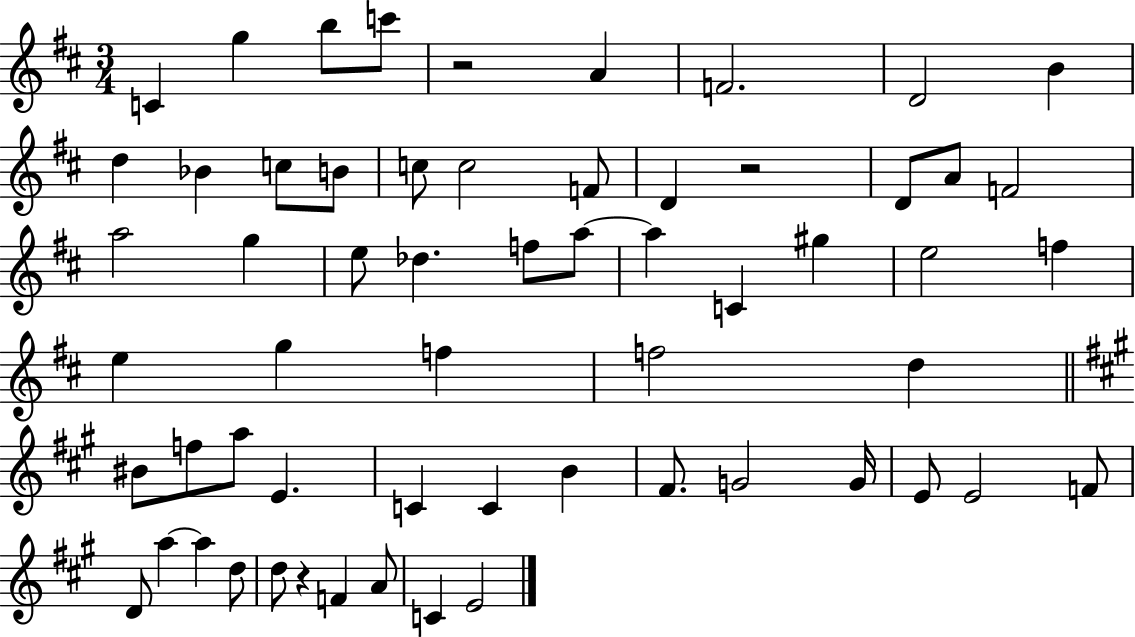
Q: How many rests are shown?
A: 3